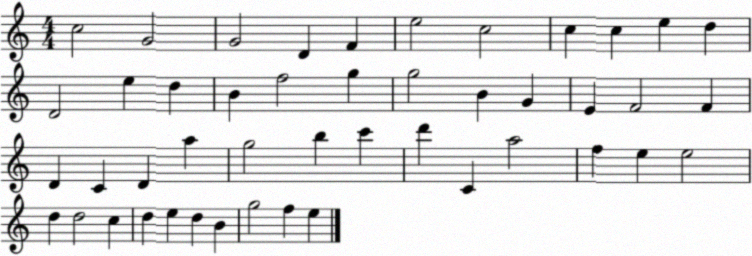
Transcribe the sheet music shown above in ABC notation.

X:1
T:
M:4/4
L:1/8
K:C
c4 G4 | G4 D2 F2 | e4 c4 | c2 c2 e2 d2 |
D4 e2 d2 | B2 f4 g2 | g4 B2 G2 | E2 F4 F2 |
D2 C2 D2 a2 | g4 b2 c'2 | d'2 C2 a4 | f2 e2 e4 |
d2 d4 c2 | d2 e2 d2 B2 | g4 f2 e2 |]